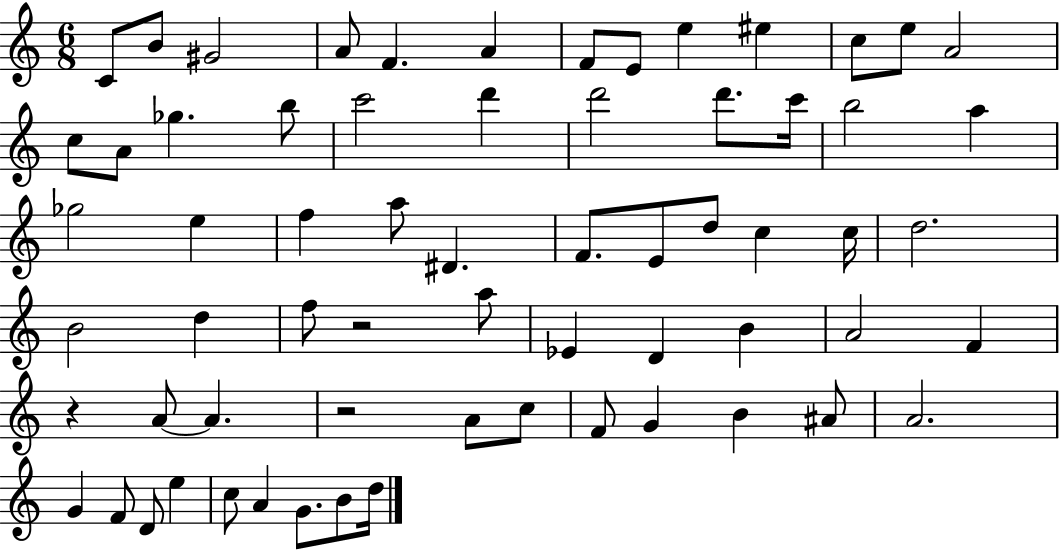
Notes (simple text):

C4/e B4/e G#4/h A4/e F4/q. A4/q F4/e E4/e E5/q E#5/q C5/e E5/e A4/h C5/e A4/e Gb5/q. B5/e C6/h D6/q D6/h D6/e. C6/s B5/h A5/q Gb5/h E5/q F5/q A5/e D#4/q. F4/e. E4/e D5/e C5/q C5/s D5/h. B4/h D5/q F5/e R/h A5/e Eb4/q D4/q B4/q A4/h F4/q R/q A4/e A4/q. R/h A4/e C5/e F4/e G4/q B4/q A#4/e A4/h. G4/q F4/e D4/e E5/q C5/e A4/q G4/e. B4/e D5/s